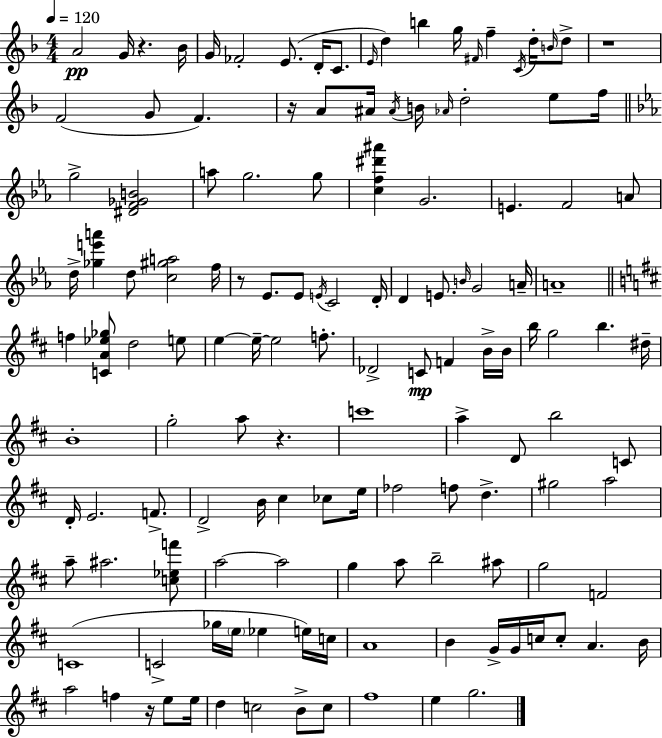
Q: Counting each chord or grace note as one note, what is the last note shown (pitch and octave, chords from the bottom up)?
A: G5